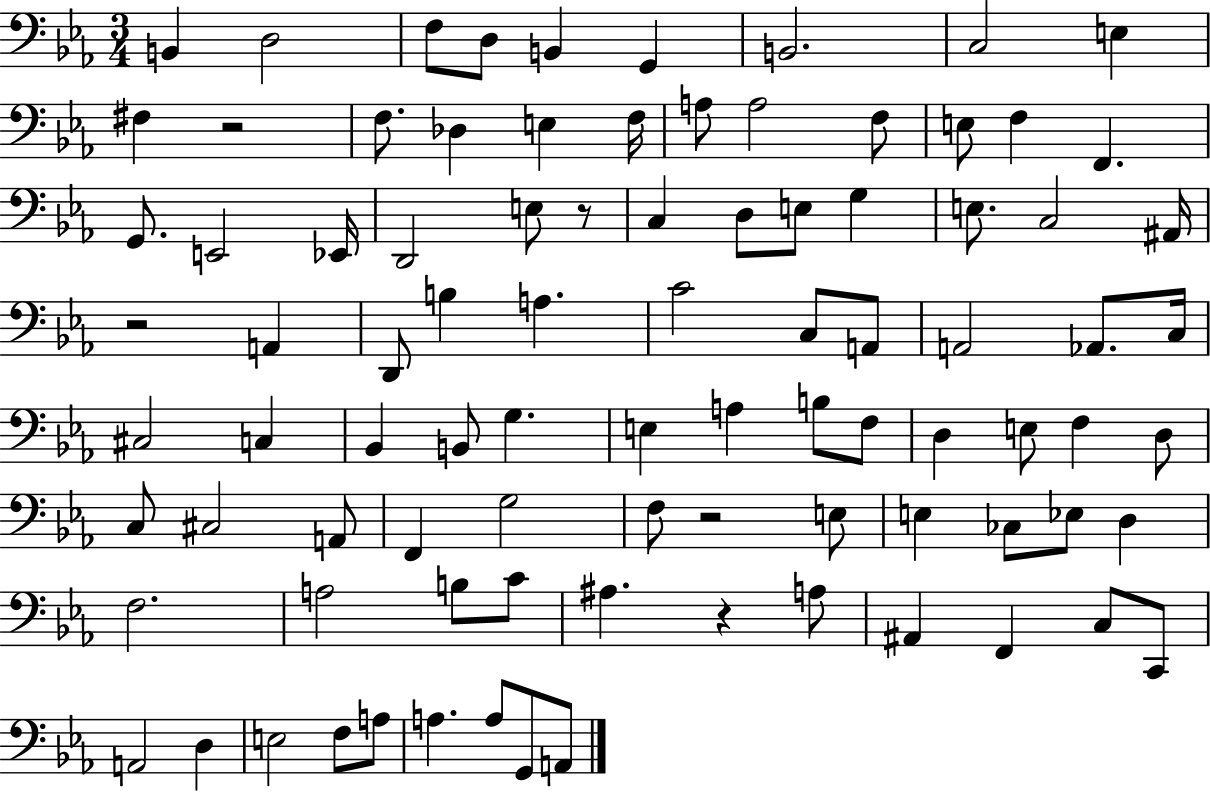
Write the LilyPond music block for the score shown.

{
  \clef bass
  \numericTimeSignature
  \time 3/4
  \key ees \major
  b,4 d2 | f8 d8 b,4 g,4 | b,2. | c2 e4 | \break fis4 r2 | f8. des4 e4 f16 | a8 a2 f8 | e8 f4 f,4. | \break g,8. e,2 ees,16 | d,2 e8 r8 | c4 d8 e8 g4 | e8. c2 ais,16 | \break r2 a,4 | d,8 b4 a4. | c'2 c8 a,8 | a,2 aes,8. c16 | \break cis2 c4 | bes,4 b,8 g4. | e4 a4 b8 f8 | d4 e8 f4 d8 | \break c8 cis2 a,8 | f,4 g2 | f8 r2 e8 | e4 ces8 ees8 d4 | \break f2. | a2 b8 c'8 | ais4. r4 a8 | ais,4 f,4 c8 c,8 | \break a,2 d4 | e2 f8 a8 | a4. a8 g,8 a,8 | \bar "|."
}